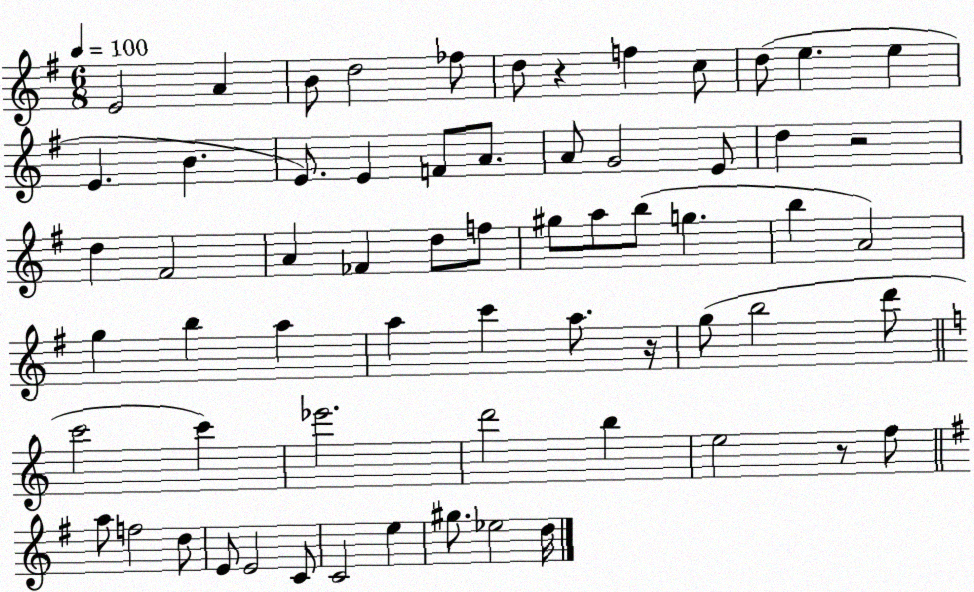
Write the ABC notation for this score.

X:1
T:
M:6/8
L:1/8
Q:1/4=100
K:G
E4 A2 | B d4 _f | d z2 =f2 c | (d e3 e2 |
E3 B3 | E3/2) E2 =F A3/2 | A G4 E | d2 z4 |
d2 F4 | A2 _F2 d =f | ^g a (b =g3 | b2 A4) |
g2 b2 a2 | a2 c'2 a3/2 z/2 | (g b4 d' ||
K:Am
c'4 c'2) | _e'6 | d'4 b2 | e4 z f ||
K:Em
a =f4 d | E E4 C | C4 e2 | ^g3/2 _e4 d/2 |]